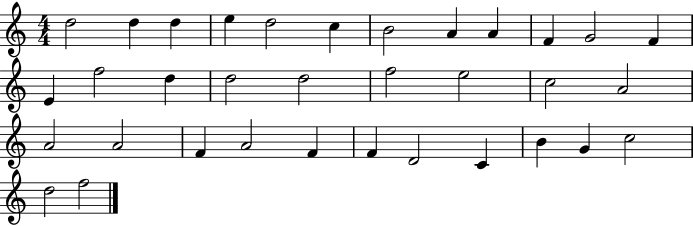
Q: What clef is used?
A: treble